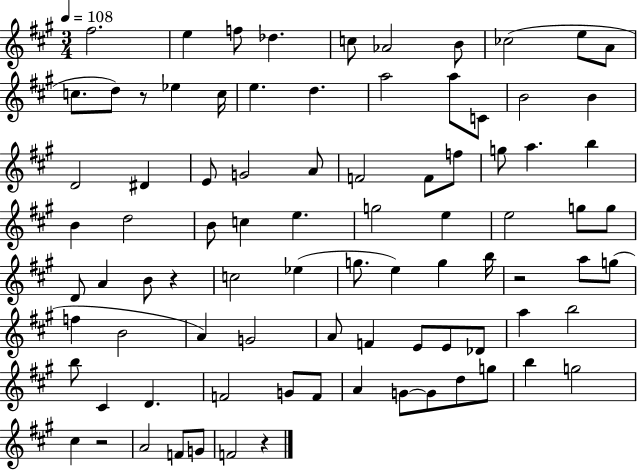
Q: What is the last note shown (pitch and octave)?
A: F4